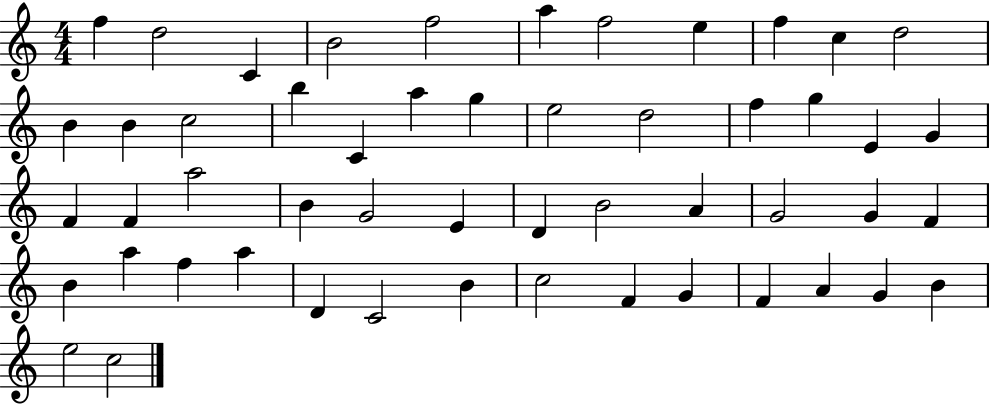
{
  \clef treble
  \numericTimeSignature
  \time 4/4
  \key c \major
  f''4 d''2 c'4 | b'2 f''2 | a''4 f''2 e''4 | f''4 c''4 d''2 | \break b'4 b'4 c''2 | b''4 c'4 a''4 g''4 | e''2 d''2 | f''4 g''4 e'4 g'4 | \break f'4 f'4 a''2 | b'4 g'2 e'4 | d'4 b'2 a'4 | g'2 g'4 f'4 | \break b'4 a''4 f''4 a''4 | d'4 c'2 b'4 | c''2 f'4 g'4 | f'4 a'4 g'4 b'4 | \break e''2 c''2 | \bar "|."
}